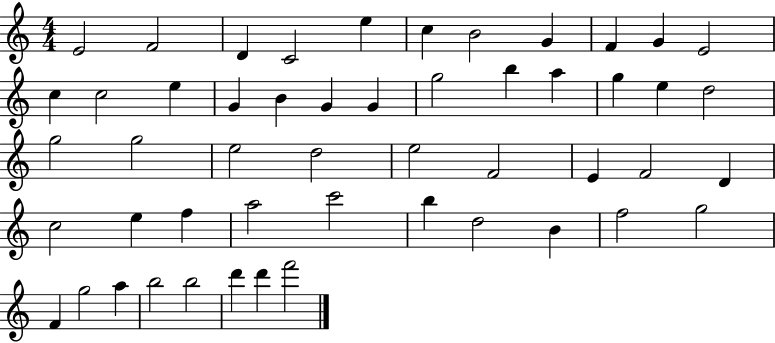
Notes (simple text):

E4/h F4/h D4/q C4/h E5/q C5/q B4/h G4/q F4/q G4/q E4/h C5/q C5/h E5/q G4/q B4/q G4/q G4/q G5/h B5/q A5/q G5/q E5/q D5/h G5/h G5/h E5/h D5/h E5/h F4/h E4/q F4/h D4/q C5/h E5/q F5/q A5/h C6/h B5/q D5/h B4/q F5/h G5/h F4/q G5/h A5/q B5/h B5/h D6/q D6/q F6/h